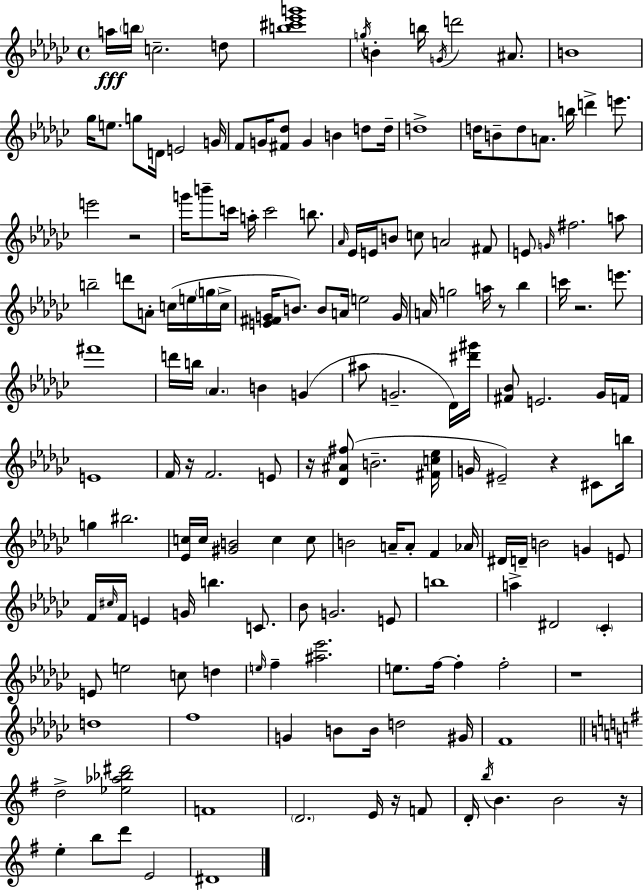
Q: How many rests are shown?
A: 9